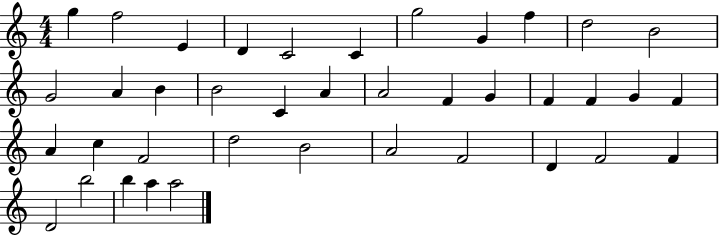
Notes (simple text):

G5/q F5/h E4/q D4/q C4/h C4/q G5/h G4/q F5/q D5/h B4/h G4/h A4/q B4/q B4/h C4/q A4/q A4/h F4/q G4/q F4/q F4/q G4/q F4/q A4/q C5/q F4/h D5/h B4/h A4/h F4/h D4/q F4/h F4/q D4/h B5/h B5/q A5/q A5/h